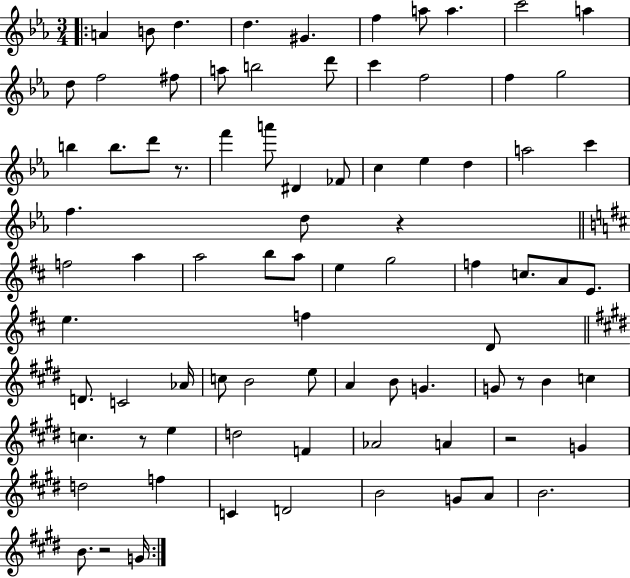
X:1
T:
M:3/4
L:1/8
K:Eb
|: =A2 =B d3 | d3 ^G3 | f2 =a =a3 | c'4 =a2 |
d f4 ^f | =a =b4 d' | c'2 f4 | f2 g4 |
=b2 =b3/2 d' z3/2 | f'2 =a' ^D2 _F | c2 e2 d2 | =a4 c'2 |
f3 d z2 ||
K:Bm
=f4 a2 | a4 b a | e2 g4 | =f2 =c3/2 A E3/2 |
e3 =f2 D ||
K:E
=D3/2 =C4 _A/2 | =c B4 e | A2 B =G3 | =G z B2 =c2 |
=c3 z e2 | =d4 =F2 | _A4 =A2 | z4 =G2 |
=d4 =f2 | =C2 =D4 | B4 =G A | B6 |
B3/2 z4 =G/2 :|